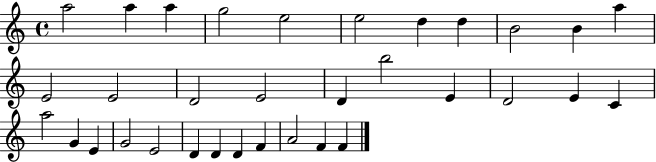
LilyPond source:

{
  \clef treble
  \time 4/4
  \defaultTimeSignature
  \key c \major
  a''2 a''4 a''4 | g''2 e''2 | e''2 d''4 d''4 | b'2 b'4 a''4 | \break e'2 e'2 | d'2 e'2 | d'4 b''2 e'4 | d'2 e'4 c'4 | \break a''2 g'4 e'4 | g'2 e'2 | d'4 d'4 d'4 f'4 | a'2 f'4 f'4 | \break \bar "|."
}